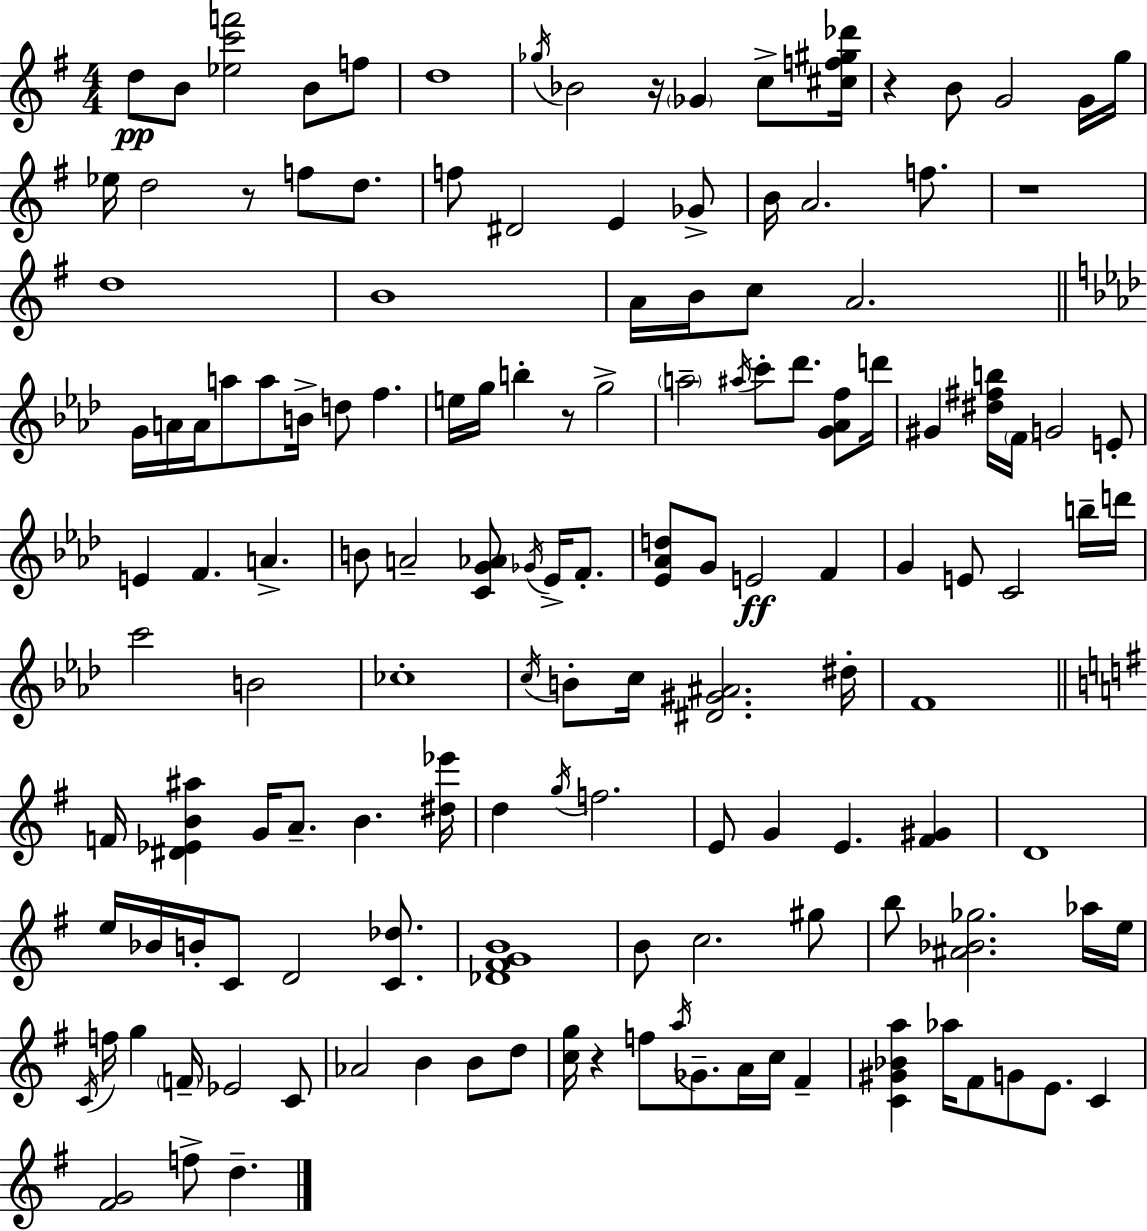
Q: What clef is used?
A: treble